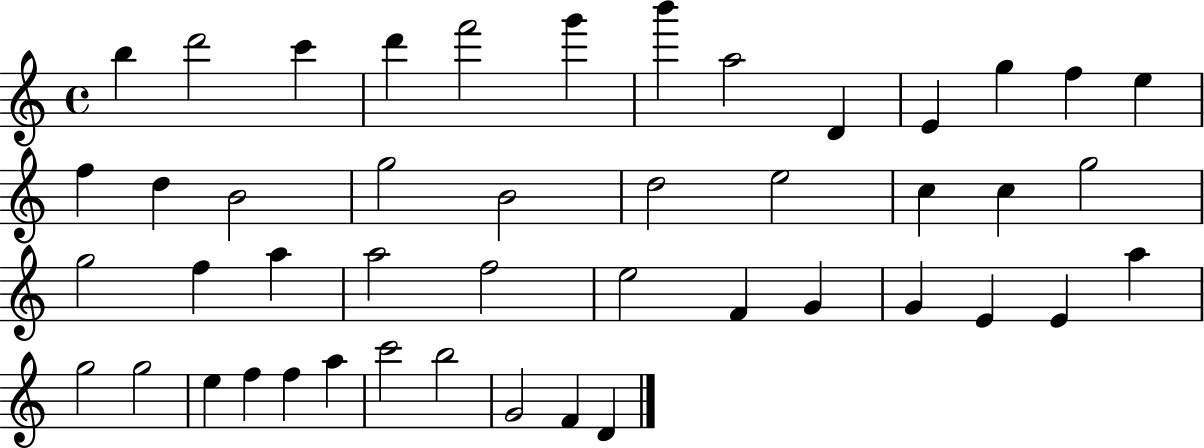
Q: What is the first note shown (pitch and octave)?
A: B5